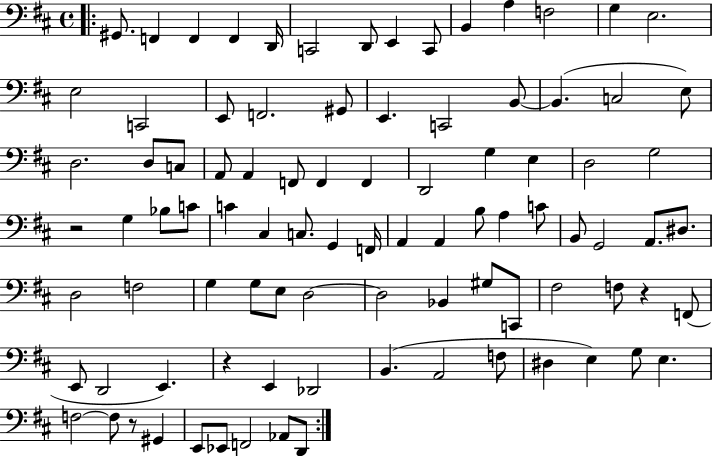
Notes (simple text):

G#2/e. F2/q F2/q F2/q D2/s C2/h D2/e E2/q C2/e B2/q A3/q F3/h G3/q E3/h. E3/h C2/h E2/e F2/h. G#2/e E2/q. C2/h B2/e B2/q. C3/h E3/e D3/h. D3/e C3/e A2/e A2/q F2/e F2/q F2/q D2/h G3/q E3/q D3/h G3/h R/h G3/q Bb3/e C4/e C4/q C#3/q C3/e. G2/q F2/s A2/q A2/q B3/e A3/q C4/e B2/e G2/h A2/e. D#3/e. D3/h F3/h G3/q G3/e E3/e D3/h D3/h Bb2/q G#3/e C2/e F#3/h F3/e R/q F2/e E2/e D2/h E2/q. R/q E2/q Db2/h B2/q. A2/h F3/e D#3/q E3/q G3/e E3/q. F3/h F3/e R/e G#2/q E2/e Eb2/e F2/h Ab2/e D2/e